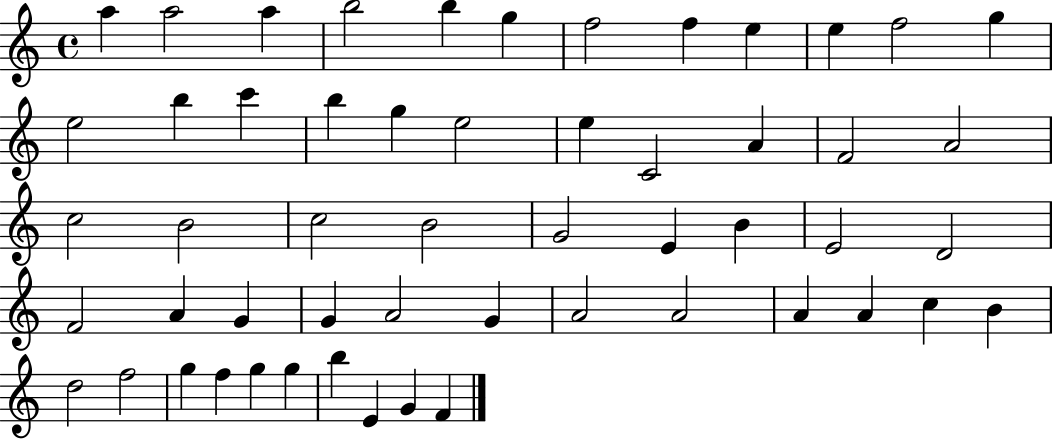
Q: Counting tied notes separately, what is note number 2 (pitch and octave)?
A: A5